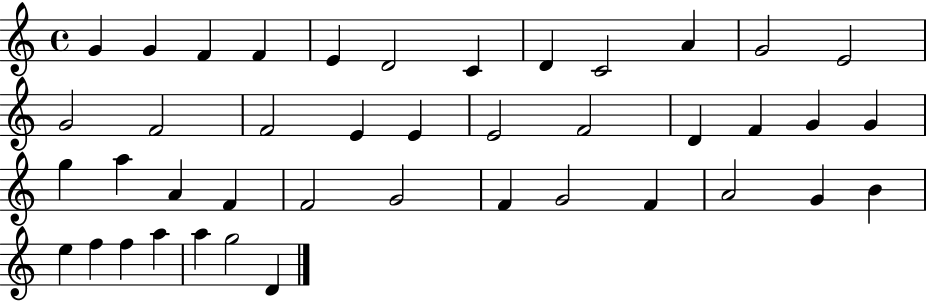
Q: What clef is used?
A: treble